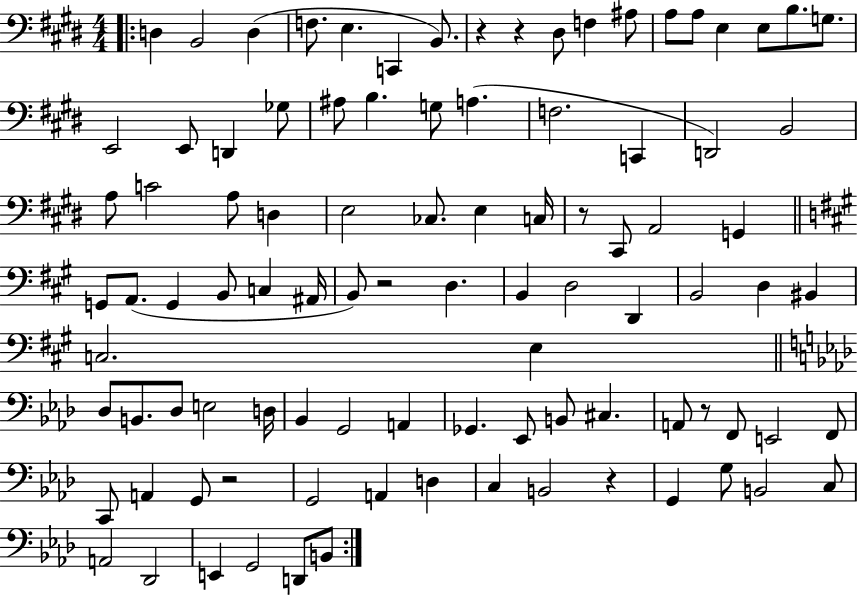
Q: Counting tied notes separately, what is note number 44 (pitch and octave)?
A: C3